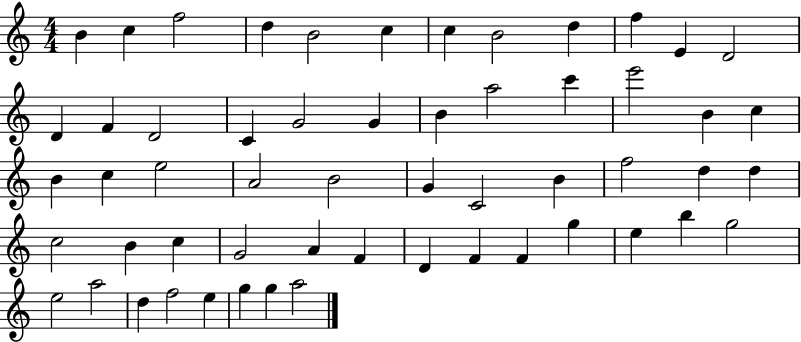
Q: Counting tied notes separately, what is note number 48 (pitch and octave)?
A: G5